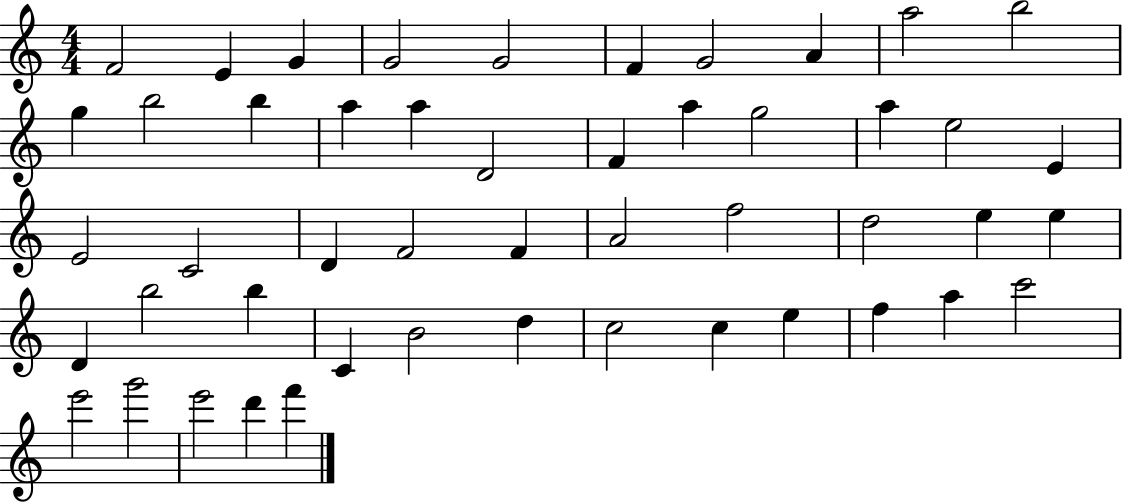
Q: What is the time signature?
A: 4/4